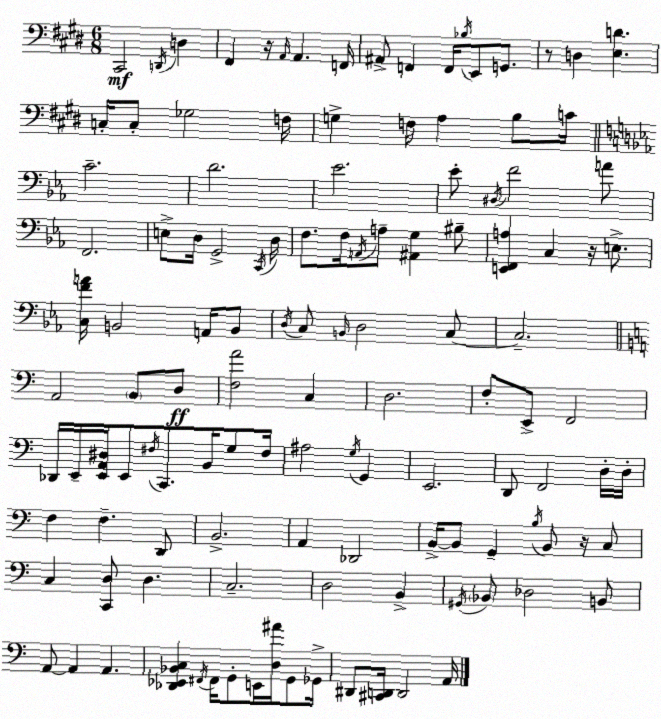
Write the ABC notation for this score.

X:1
T:
M:6/8
L:1/8
K:E clef=bass
!mf!C,,4 {/=D,,/2} =D,2 | F,,2 z/2 {A,,/2} A,,3 =F,,/2 | !accent!^A,, =F,,2 =F,,/2 {/_B,/2} E,, =G,,3/2 | z =D,2 [E,=D]3 |
.=C,/2 .=C, _G,4 =F,/2 | !accent!=G,2 =F,/2 A,2 B, =C/2 ||
K:Cm clef=bass
!tenuto!C6 | D6 | E6 | .E {/^D,/2} F4 =A |
F,,6 | !accent!=E, D,/2 !accent!G,,4 {/C,,/2} D,/2 | F,3/2 F,/2 {/=A,,/2} !tenuto!=A, [^A,,G,]2 !tenuto!^B, | [=E,,F,,=A,]2 C,2 z/2 !accent!=E,3/2 |
[C,F=A]/2 =B,,4 =A,,/2 =B,, | {/D,/2} C, {=B,,/2} D,4 C,- | !tenuto!C,6 ||
K:Am clef=bass
A,,4 B,, !ff!D, | [F,A]4 C,2 | D,6 | .F, !accent!E,, F,,4 |
_D,,/2 !tenuto!E,,/2 [E,,A,,^D,]/2 E,, {/^F,/2} C,,3/2 B,,/2 G, ^F,/2 | ^A,4 {/G,/2} G,,2 | E,,6 | D,, F,,4 .D,/2 .D,/2 |
F,2 !tenuto!F,3 D,, | !accent!B,,6 | A,,2 _D,,4 | !accent!B,,/2- B,, !tenuto!G,,2 {/B,/2} B,, z/2 C, |
C,2 [C,,D,] D,3 | !tenuto!C,6 | D,4 !accent!B,,2 | {/^G,,/2} _B,, _D,4 =B,, |
A,,- A,,2 A,,3 | [_D,,_E,,_B,,C,]2 {/^F,,/2} ^F,,/2 .G,, =E,,/2 [=D,^A]/2 G,, !accent!_G,,/2 | ^D,, [^C,,=D,,]/2 =D,,4 A,,/2 |]